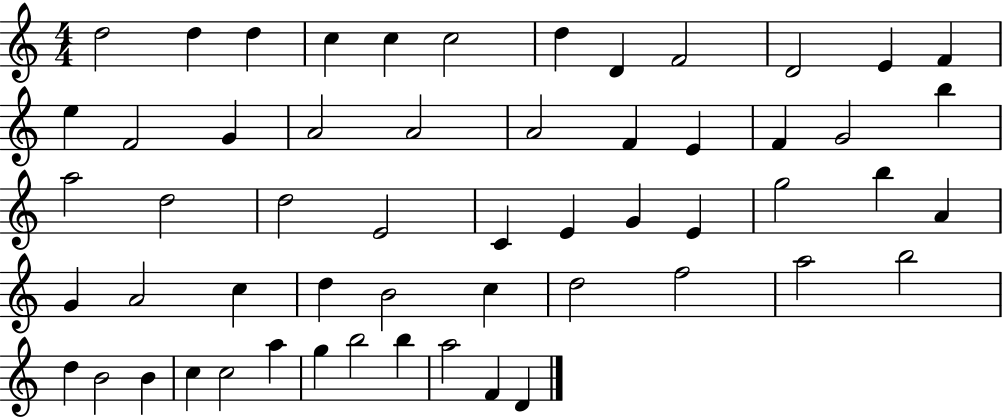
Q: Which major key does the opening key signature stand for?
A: C major